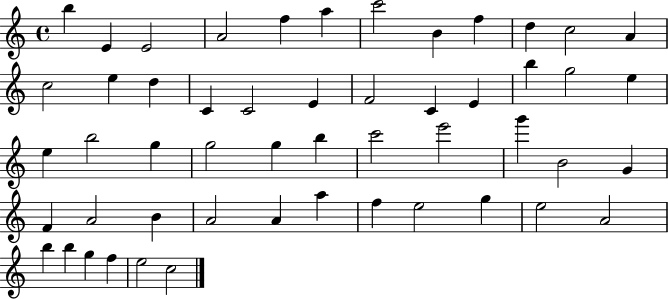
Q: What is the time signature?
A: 4/4